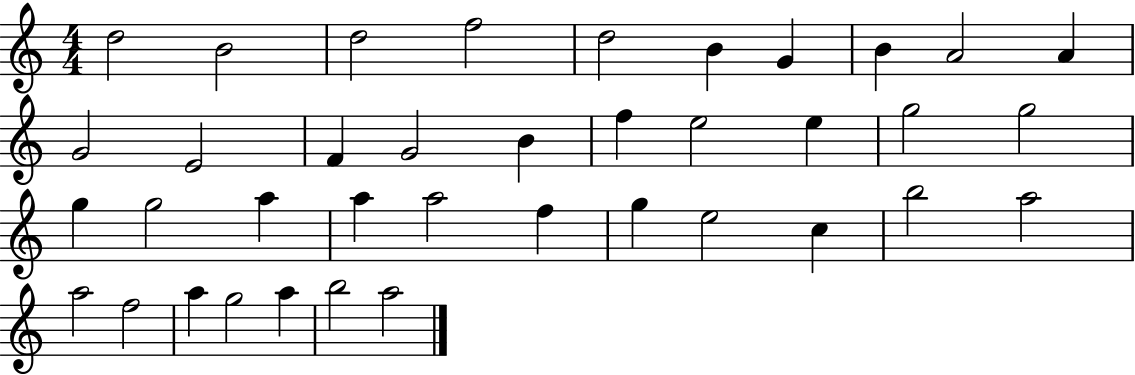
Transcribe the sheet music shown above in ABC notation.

X:1
T:
M:4/4
L:1/8
K:C
d4 B4 | d4 f4 | d4 B2 G2 | B2 A4 A2 |
G4 E4 | F2 G4 B2 | f2 e4 e2 | g4 g4 |
g2 g4 a2 | a2 a4 f2 | g2 e4 c2 | b4 a4 |
a4 f4 | a2 g4 a2 | b4 a4 |]